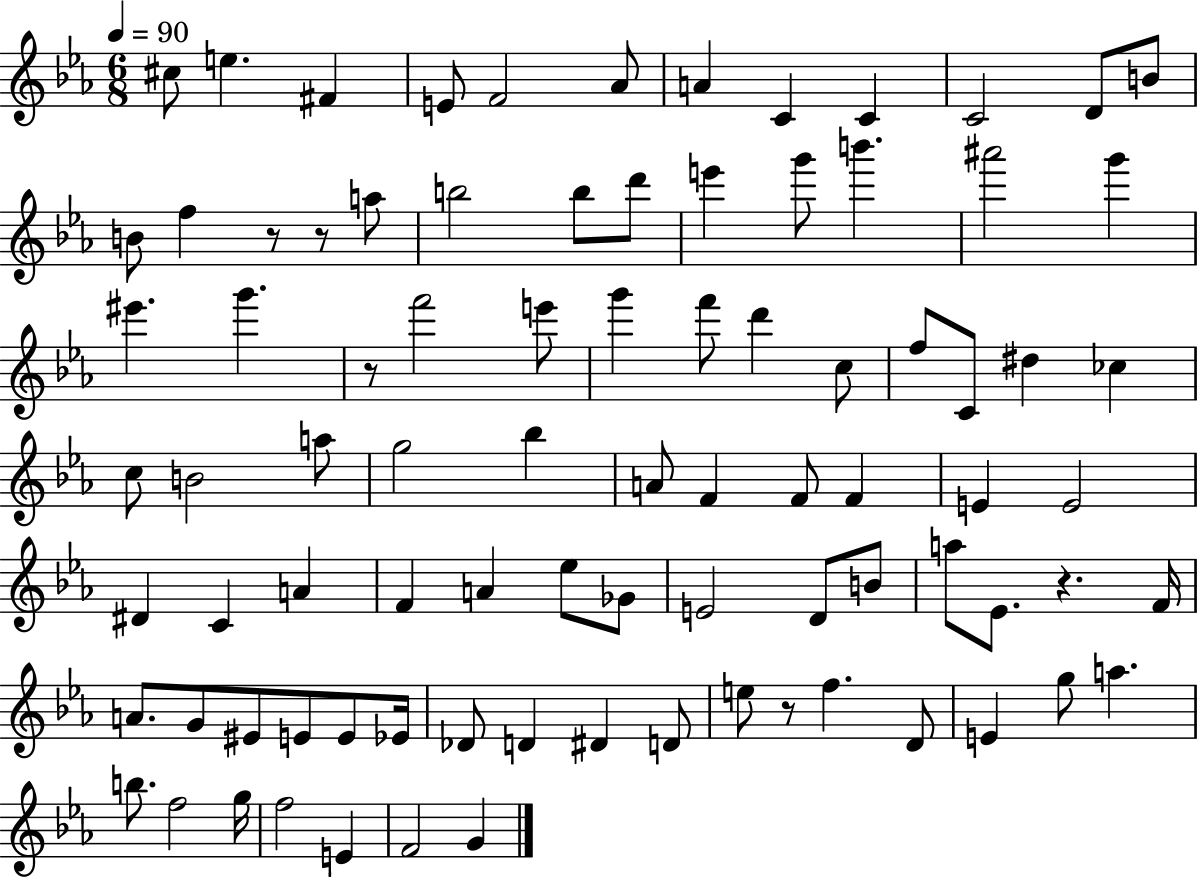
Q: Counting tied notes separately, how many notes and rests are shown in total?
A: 87